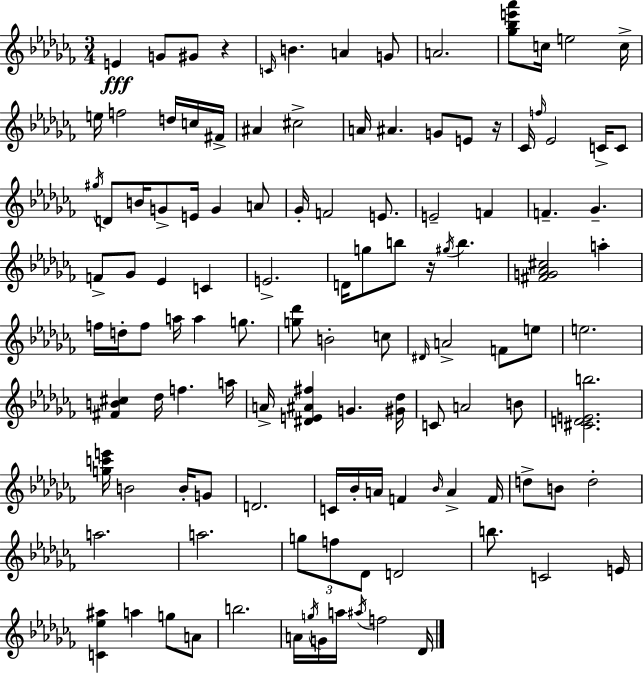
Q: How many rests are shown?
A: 3